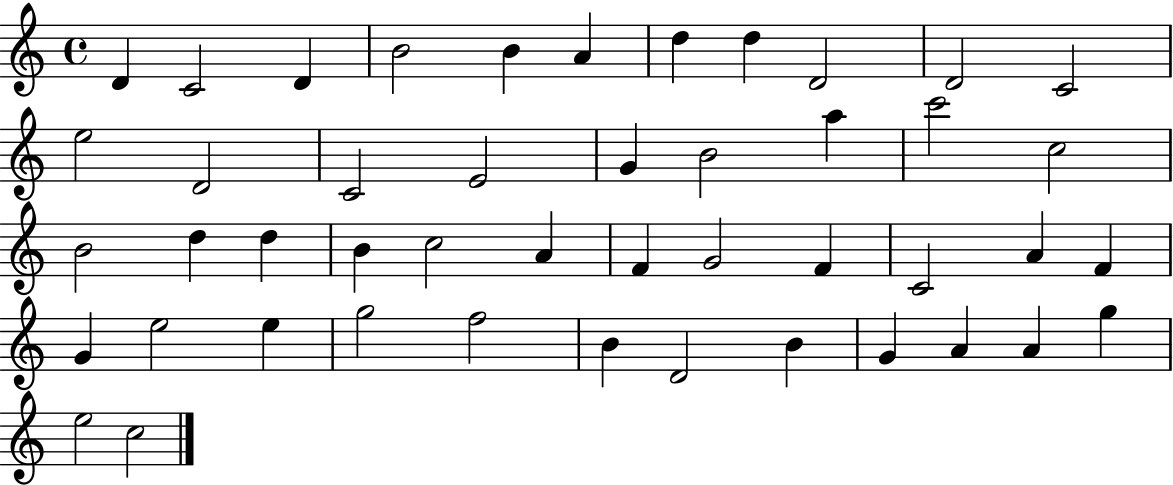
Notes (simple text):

D4/q C4/h D4/q B4/h B4/q A4/q D5/q D5/q D4/h D4/h C4/h E5/h D4/h C4/h E4/h G4/q B4/h A5/q C6/h C5/h B4/h D5/q D5/q B4/q C5/h A4/q F4/q G4/h F4/q C4/h A4/q F4/q G4/q E5/h E5/q G5/h F5/h B4/q D4/h B4/q G4/q A4/q A4/q G5/q E5/h C5/h